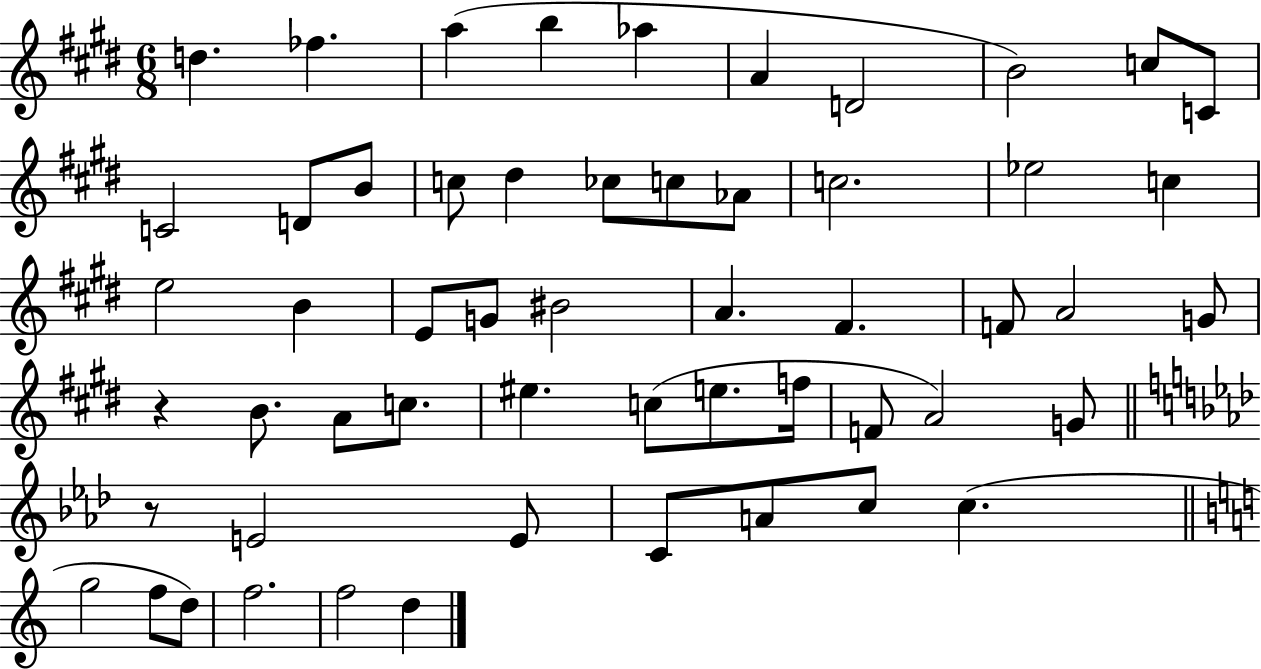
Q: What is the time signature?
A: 6/8